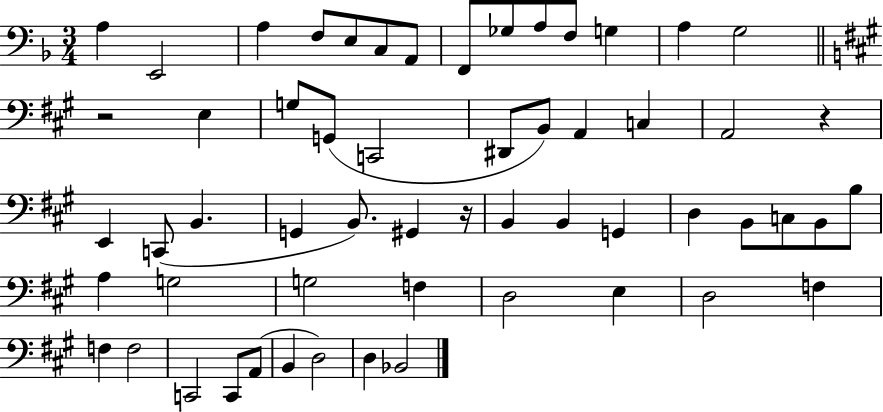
A3/q E2/h A3/q F3/e E3/e C3/e A2/e F2/e Gb3/e A3/e F3/e G3/q A3/q G3/h R/h E3/q G3/e G2/e C2/h D#2/e B2/e A2/q C3/q A2/h R/q E2/q C2/e B2/q. G2/q B2/e. G#2/q R/s B2/q B2/q G2/q D3/q B2/e C3/e B2/e B3/e A3/q G3/h G3/h F3/q D3/h E3/q D3/h F3/q F3/q F3/h C2/h C2/e A2/e B2/q D3/h D3/q Bb2/h